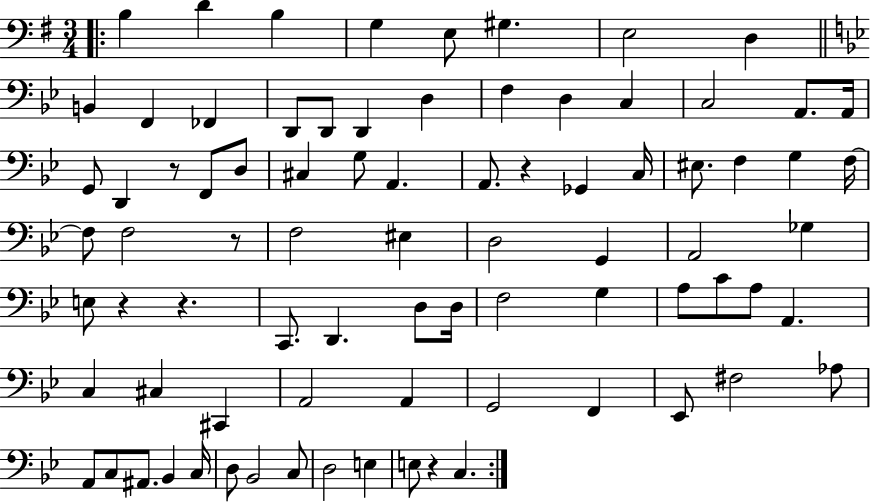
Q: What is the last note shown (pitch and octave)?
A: C3